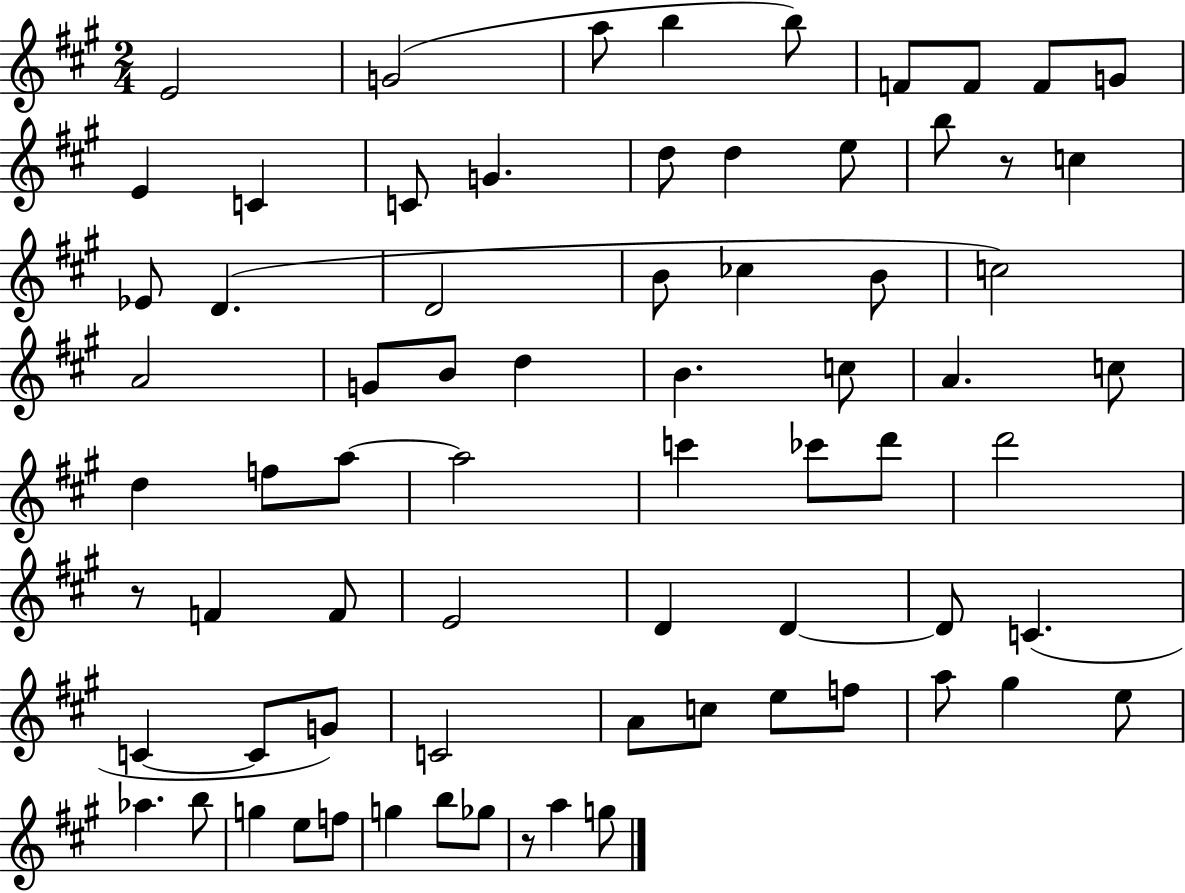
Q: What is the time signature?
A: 2/4